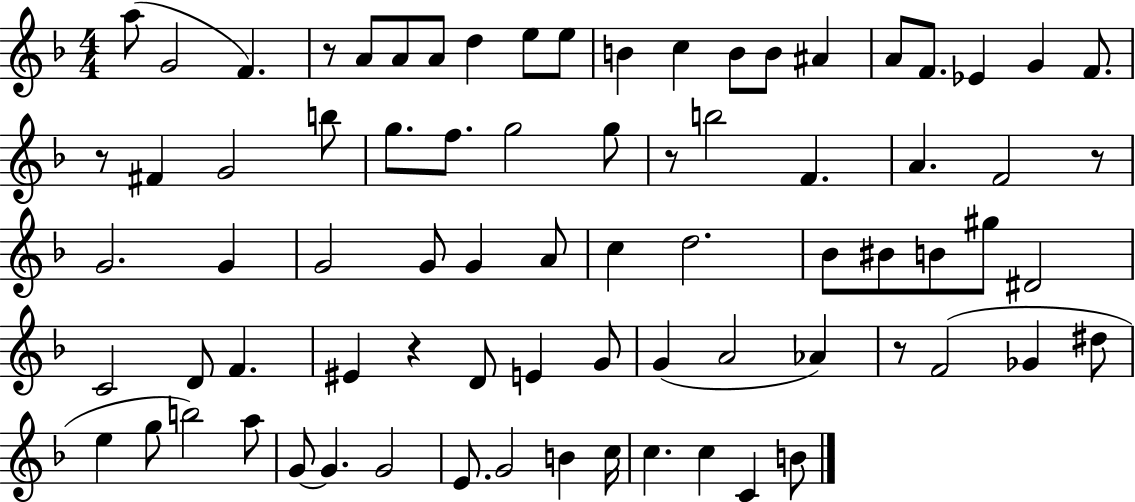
A5/e G4/h F4/q. R/e A4/e A4/e A4/e D5/q E5/e E5/e B4/q C5/q B4/e B4/e A#4/q A4/e F4/e. Eb4/q G4/q F4/e. R/e F#4/q G4/h B5/e G5/e. F5/e. G5/h G5/e R/e B5/h F4/q. A4/q. F4/h R/e G4/h. G4/q G4/h G4/e G4/q A4/e C5/q D5/h. Bb4/e B#4/e B4/e G#5/e D#4/h C4/h D4/e F4/q. E#4/q R/q D4/e E4/q G4/e G4/q A4/h Ab4/q R/e F4/h Gb4/q D#5/e E5/q G5/e B5/h A5/e G4/e G4/q. G4/h E4/e. G4/h B4/q C5/s C5/q. C5/q C4/q B4/e